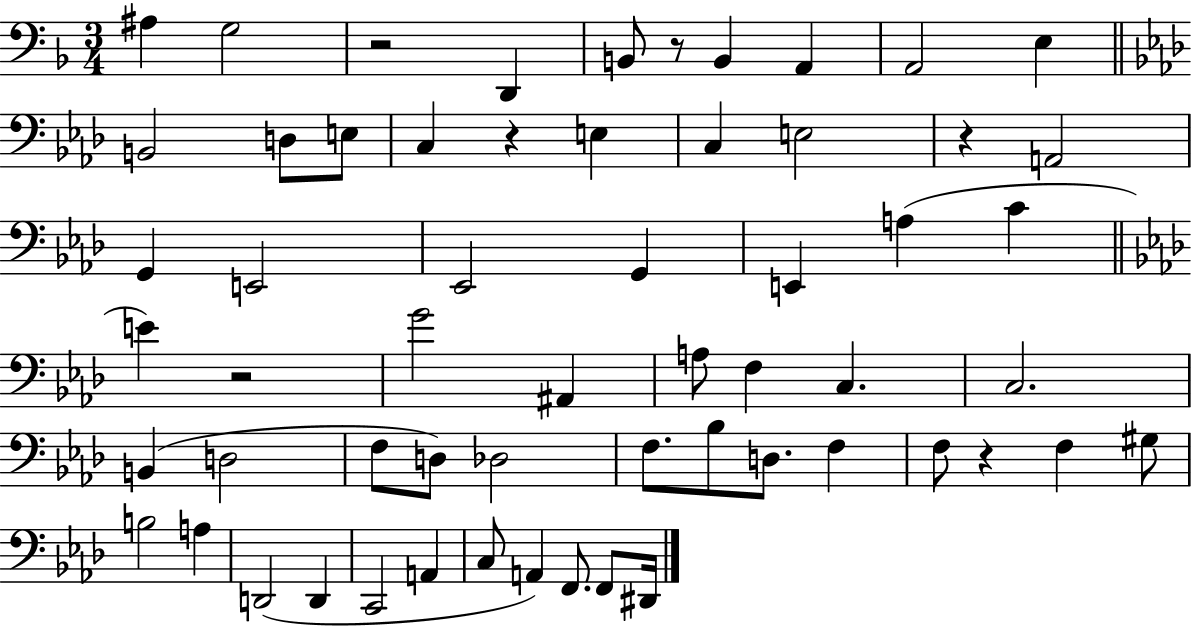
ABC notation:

X:1
T:
M:3/4
L:1/8
K:F clef=bass
^A,2 G,4 | z4 D,,2 | =B,, z =B,,2 A,,2 | A,,4 E,2 ||
K:Fm clef=bass
=B,,4 =D, =E, | C,2 z2 =E,2 | C,2 =E,4 | z2 =A,,4 |
G,,2 =E,,4 | E,,4 G,,2 | =E,,2 (=A,2 C2 ||
K:Ab clef=bass
=E2) z4 | G4 ^A,,2 | =A, F,2 C,3 | C,6 |
(=B,,2 =D,4 | F, =D,) _D,4 | F,3/2 B, =D,3/2 F,2 | F, z2 F,2 ^G, |
=B,4 =A,2 | (=D,,4 =D,,2 | C,,4 =A,,2 | C, =A,,2) F,,3/2 F,, ^D,,/2 |]